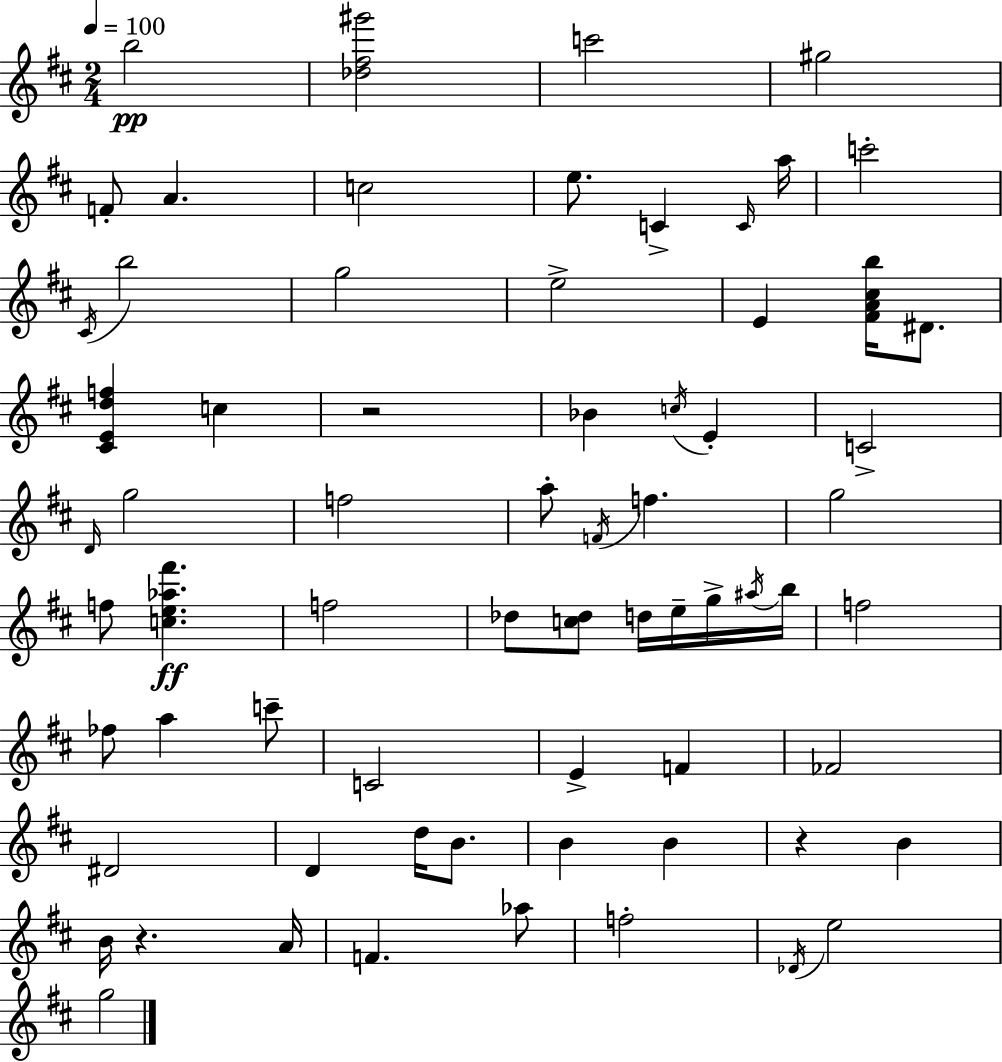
X:1
T:
M:2/4
L:1/8
Q:1/4=100
K:D
!pp!b4 | [_df^g']4 | =c'4 | ^g4 |
.=F A3 | =c4 | e3/2 !accent!=C2 {=C/2} a/2 | .=c'4 |
{/C/2} b4 | g4 | !accent!e4 | E2 [FAcb]/2 ^D3/2 |
[CEd=f]2 =c2 | z4 | _B2 {/=c/2} .E2 | !accent!=C4 |
{D/2} g4 | =f4 | .a {/=F/2} =f3 | g4 |
=f !ff![=ce_a^f']3 | =f4 | _d [=c_d] =d/2 !tenuto!e/2 !accent!g/2 {/^a/2} b/2 | =f4 |
_f a2 !tenuto!=c' | =C4 | !accent!E2 =F2 | _F4 |
^D4 | D2 d/2 B3/2 | B2 B2 | z2 B2 |
B/2 z3 A/2 | =F3 _a | .=f4 | {/_D/2} e4 |
g4 |]